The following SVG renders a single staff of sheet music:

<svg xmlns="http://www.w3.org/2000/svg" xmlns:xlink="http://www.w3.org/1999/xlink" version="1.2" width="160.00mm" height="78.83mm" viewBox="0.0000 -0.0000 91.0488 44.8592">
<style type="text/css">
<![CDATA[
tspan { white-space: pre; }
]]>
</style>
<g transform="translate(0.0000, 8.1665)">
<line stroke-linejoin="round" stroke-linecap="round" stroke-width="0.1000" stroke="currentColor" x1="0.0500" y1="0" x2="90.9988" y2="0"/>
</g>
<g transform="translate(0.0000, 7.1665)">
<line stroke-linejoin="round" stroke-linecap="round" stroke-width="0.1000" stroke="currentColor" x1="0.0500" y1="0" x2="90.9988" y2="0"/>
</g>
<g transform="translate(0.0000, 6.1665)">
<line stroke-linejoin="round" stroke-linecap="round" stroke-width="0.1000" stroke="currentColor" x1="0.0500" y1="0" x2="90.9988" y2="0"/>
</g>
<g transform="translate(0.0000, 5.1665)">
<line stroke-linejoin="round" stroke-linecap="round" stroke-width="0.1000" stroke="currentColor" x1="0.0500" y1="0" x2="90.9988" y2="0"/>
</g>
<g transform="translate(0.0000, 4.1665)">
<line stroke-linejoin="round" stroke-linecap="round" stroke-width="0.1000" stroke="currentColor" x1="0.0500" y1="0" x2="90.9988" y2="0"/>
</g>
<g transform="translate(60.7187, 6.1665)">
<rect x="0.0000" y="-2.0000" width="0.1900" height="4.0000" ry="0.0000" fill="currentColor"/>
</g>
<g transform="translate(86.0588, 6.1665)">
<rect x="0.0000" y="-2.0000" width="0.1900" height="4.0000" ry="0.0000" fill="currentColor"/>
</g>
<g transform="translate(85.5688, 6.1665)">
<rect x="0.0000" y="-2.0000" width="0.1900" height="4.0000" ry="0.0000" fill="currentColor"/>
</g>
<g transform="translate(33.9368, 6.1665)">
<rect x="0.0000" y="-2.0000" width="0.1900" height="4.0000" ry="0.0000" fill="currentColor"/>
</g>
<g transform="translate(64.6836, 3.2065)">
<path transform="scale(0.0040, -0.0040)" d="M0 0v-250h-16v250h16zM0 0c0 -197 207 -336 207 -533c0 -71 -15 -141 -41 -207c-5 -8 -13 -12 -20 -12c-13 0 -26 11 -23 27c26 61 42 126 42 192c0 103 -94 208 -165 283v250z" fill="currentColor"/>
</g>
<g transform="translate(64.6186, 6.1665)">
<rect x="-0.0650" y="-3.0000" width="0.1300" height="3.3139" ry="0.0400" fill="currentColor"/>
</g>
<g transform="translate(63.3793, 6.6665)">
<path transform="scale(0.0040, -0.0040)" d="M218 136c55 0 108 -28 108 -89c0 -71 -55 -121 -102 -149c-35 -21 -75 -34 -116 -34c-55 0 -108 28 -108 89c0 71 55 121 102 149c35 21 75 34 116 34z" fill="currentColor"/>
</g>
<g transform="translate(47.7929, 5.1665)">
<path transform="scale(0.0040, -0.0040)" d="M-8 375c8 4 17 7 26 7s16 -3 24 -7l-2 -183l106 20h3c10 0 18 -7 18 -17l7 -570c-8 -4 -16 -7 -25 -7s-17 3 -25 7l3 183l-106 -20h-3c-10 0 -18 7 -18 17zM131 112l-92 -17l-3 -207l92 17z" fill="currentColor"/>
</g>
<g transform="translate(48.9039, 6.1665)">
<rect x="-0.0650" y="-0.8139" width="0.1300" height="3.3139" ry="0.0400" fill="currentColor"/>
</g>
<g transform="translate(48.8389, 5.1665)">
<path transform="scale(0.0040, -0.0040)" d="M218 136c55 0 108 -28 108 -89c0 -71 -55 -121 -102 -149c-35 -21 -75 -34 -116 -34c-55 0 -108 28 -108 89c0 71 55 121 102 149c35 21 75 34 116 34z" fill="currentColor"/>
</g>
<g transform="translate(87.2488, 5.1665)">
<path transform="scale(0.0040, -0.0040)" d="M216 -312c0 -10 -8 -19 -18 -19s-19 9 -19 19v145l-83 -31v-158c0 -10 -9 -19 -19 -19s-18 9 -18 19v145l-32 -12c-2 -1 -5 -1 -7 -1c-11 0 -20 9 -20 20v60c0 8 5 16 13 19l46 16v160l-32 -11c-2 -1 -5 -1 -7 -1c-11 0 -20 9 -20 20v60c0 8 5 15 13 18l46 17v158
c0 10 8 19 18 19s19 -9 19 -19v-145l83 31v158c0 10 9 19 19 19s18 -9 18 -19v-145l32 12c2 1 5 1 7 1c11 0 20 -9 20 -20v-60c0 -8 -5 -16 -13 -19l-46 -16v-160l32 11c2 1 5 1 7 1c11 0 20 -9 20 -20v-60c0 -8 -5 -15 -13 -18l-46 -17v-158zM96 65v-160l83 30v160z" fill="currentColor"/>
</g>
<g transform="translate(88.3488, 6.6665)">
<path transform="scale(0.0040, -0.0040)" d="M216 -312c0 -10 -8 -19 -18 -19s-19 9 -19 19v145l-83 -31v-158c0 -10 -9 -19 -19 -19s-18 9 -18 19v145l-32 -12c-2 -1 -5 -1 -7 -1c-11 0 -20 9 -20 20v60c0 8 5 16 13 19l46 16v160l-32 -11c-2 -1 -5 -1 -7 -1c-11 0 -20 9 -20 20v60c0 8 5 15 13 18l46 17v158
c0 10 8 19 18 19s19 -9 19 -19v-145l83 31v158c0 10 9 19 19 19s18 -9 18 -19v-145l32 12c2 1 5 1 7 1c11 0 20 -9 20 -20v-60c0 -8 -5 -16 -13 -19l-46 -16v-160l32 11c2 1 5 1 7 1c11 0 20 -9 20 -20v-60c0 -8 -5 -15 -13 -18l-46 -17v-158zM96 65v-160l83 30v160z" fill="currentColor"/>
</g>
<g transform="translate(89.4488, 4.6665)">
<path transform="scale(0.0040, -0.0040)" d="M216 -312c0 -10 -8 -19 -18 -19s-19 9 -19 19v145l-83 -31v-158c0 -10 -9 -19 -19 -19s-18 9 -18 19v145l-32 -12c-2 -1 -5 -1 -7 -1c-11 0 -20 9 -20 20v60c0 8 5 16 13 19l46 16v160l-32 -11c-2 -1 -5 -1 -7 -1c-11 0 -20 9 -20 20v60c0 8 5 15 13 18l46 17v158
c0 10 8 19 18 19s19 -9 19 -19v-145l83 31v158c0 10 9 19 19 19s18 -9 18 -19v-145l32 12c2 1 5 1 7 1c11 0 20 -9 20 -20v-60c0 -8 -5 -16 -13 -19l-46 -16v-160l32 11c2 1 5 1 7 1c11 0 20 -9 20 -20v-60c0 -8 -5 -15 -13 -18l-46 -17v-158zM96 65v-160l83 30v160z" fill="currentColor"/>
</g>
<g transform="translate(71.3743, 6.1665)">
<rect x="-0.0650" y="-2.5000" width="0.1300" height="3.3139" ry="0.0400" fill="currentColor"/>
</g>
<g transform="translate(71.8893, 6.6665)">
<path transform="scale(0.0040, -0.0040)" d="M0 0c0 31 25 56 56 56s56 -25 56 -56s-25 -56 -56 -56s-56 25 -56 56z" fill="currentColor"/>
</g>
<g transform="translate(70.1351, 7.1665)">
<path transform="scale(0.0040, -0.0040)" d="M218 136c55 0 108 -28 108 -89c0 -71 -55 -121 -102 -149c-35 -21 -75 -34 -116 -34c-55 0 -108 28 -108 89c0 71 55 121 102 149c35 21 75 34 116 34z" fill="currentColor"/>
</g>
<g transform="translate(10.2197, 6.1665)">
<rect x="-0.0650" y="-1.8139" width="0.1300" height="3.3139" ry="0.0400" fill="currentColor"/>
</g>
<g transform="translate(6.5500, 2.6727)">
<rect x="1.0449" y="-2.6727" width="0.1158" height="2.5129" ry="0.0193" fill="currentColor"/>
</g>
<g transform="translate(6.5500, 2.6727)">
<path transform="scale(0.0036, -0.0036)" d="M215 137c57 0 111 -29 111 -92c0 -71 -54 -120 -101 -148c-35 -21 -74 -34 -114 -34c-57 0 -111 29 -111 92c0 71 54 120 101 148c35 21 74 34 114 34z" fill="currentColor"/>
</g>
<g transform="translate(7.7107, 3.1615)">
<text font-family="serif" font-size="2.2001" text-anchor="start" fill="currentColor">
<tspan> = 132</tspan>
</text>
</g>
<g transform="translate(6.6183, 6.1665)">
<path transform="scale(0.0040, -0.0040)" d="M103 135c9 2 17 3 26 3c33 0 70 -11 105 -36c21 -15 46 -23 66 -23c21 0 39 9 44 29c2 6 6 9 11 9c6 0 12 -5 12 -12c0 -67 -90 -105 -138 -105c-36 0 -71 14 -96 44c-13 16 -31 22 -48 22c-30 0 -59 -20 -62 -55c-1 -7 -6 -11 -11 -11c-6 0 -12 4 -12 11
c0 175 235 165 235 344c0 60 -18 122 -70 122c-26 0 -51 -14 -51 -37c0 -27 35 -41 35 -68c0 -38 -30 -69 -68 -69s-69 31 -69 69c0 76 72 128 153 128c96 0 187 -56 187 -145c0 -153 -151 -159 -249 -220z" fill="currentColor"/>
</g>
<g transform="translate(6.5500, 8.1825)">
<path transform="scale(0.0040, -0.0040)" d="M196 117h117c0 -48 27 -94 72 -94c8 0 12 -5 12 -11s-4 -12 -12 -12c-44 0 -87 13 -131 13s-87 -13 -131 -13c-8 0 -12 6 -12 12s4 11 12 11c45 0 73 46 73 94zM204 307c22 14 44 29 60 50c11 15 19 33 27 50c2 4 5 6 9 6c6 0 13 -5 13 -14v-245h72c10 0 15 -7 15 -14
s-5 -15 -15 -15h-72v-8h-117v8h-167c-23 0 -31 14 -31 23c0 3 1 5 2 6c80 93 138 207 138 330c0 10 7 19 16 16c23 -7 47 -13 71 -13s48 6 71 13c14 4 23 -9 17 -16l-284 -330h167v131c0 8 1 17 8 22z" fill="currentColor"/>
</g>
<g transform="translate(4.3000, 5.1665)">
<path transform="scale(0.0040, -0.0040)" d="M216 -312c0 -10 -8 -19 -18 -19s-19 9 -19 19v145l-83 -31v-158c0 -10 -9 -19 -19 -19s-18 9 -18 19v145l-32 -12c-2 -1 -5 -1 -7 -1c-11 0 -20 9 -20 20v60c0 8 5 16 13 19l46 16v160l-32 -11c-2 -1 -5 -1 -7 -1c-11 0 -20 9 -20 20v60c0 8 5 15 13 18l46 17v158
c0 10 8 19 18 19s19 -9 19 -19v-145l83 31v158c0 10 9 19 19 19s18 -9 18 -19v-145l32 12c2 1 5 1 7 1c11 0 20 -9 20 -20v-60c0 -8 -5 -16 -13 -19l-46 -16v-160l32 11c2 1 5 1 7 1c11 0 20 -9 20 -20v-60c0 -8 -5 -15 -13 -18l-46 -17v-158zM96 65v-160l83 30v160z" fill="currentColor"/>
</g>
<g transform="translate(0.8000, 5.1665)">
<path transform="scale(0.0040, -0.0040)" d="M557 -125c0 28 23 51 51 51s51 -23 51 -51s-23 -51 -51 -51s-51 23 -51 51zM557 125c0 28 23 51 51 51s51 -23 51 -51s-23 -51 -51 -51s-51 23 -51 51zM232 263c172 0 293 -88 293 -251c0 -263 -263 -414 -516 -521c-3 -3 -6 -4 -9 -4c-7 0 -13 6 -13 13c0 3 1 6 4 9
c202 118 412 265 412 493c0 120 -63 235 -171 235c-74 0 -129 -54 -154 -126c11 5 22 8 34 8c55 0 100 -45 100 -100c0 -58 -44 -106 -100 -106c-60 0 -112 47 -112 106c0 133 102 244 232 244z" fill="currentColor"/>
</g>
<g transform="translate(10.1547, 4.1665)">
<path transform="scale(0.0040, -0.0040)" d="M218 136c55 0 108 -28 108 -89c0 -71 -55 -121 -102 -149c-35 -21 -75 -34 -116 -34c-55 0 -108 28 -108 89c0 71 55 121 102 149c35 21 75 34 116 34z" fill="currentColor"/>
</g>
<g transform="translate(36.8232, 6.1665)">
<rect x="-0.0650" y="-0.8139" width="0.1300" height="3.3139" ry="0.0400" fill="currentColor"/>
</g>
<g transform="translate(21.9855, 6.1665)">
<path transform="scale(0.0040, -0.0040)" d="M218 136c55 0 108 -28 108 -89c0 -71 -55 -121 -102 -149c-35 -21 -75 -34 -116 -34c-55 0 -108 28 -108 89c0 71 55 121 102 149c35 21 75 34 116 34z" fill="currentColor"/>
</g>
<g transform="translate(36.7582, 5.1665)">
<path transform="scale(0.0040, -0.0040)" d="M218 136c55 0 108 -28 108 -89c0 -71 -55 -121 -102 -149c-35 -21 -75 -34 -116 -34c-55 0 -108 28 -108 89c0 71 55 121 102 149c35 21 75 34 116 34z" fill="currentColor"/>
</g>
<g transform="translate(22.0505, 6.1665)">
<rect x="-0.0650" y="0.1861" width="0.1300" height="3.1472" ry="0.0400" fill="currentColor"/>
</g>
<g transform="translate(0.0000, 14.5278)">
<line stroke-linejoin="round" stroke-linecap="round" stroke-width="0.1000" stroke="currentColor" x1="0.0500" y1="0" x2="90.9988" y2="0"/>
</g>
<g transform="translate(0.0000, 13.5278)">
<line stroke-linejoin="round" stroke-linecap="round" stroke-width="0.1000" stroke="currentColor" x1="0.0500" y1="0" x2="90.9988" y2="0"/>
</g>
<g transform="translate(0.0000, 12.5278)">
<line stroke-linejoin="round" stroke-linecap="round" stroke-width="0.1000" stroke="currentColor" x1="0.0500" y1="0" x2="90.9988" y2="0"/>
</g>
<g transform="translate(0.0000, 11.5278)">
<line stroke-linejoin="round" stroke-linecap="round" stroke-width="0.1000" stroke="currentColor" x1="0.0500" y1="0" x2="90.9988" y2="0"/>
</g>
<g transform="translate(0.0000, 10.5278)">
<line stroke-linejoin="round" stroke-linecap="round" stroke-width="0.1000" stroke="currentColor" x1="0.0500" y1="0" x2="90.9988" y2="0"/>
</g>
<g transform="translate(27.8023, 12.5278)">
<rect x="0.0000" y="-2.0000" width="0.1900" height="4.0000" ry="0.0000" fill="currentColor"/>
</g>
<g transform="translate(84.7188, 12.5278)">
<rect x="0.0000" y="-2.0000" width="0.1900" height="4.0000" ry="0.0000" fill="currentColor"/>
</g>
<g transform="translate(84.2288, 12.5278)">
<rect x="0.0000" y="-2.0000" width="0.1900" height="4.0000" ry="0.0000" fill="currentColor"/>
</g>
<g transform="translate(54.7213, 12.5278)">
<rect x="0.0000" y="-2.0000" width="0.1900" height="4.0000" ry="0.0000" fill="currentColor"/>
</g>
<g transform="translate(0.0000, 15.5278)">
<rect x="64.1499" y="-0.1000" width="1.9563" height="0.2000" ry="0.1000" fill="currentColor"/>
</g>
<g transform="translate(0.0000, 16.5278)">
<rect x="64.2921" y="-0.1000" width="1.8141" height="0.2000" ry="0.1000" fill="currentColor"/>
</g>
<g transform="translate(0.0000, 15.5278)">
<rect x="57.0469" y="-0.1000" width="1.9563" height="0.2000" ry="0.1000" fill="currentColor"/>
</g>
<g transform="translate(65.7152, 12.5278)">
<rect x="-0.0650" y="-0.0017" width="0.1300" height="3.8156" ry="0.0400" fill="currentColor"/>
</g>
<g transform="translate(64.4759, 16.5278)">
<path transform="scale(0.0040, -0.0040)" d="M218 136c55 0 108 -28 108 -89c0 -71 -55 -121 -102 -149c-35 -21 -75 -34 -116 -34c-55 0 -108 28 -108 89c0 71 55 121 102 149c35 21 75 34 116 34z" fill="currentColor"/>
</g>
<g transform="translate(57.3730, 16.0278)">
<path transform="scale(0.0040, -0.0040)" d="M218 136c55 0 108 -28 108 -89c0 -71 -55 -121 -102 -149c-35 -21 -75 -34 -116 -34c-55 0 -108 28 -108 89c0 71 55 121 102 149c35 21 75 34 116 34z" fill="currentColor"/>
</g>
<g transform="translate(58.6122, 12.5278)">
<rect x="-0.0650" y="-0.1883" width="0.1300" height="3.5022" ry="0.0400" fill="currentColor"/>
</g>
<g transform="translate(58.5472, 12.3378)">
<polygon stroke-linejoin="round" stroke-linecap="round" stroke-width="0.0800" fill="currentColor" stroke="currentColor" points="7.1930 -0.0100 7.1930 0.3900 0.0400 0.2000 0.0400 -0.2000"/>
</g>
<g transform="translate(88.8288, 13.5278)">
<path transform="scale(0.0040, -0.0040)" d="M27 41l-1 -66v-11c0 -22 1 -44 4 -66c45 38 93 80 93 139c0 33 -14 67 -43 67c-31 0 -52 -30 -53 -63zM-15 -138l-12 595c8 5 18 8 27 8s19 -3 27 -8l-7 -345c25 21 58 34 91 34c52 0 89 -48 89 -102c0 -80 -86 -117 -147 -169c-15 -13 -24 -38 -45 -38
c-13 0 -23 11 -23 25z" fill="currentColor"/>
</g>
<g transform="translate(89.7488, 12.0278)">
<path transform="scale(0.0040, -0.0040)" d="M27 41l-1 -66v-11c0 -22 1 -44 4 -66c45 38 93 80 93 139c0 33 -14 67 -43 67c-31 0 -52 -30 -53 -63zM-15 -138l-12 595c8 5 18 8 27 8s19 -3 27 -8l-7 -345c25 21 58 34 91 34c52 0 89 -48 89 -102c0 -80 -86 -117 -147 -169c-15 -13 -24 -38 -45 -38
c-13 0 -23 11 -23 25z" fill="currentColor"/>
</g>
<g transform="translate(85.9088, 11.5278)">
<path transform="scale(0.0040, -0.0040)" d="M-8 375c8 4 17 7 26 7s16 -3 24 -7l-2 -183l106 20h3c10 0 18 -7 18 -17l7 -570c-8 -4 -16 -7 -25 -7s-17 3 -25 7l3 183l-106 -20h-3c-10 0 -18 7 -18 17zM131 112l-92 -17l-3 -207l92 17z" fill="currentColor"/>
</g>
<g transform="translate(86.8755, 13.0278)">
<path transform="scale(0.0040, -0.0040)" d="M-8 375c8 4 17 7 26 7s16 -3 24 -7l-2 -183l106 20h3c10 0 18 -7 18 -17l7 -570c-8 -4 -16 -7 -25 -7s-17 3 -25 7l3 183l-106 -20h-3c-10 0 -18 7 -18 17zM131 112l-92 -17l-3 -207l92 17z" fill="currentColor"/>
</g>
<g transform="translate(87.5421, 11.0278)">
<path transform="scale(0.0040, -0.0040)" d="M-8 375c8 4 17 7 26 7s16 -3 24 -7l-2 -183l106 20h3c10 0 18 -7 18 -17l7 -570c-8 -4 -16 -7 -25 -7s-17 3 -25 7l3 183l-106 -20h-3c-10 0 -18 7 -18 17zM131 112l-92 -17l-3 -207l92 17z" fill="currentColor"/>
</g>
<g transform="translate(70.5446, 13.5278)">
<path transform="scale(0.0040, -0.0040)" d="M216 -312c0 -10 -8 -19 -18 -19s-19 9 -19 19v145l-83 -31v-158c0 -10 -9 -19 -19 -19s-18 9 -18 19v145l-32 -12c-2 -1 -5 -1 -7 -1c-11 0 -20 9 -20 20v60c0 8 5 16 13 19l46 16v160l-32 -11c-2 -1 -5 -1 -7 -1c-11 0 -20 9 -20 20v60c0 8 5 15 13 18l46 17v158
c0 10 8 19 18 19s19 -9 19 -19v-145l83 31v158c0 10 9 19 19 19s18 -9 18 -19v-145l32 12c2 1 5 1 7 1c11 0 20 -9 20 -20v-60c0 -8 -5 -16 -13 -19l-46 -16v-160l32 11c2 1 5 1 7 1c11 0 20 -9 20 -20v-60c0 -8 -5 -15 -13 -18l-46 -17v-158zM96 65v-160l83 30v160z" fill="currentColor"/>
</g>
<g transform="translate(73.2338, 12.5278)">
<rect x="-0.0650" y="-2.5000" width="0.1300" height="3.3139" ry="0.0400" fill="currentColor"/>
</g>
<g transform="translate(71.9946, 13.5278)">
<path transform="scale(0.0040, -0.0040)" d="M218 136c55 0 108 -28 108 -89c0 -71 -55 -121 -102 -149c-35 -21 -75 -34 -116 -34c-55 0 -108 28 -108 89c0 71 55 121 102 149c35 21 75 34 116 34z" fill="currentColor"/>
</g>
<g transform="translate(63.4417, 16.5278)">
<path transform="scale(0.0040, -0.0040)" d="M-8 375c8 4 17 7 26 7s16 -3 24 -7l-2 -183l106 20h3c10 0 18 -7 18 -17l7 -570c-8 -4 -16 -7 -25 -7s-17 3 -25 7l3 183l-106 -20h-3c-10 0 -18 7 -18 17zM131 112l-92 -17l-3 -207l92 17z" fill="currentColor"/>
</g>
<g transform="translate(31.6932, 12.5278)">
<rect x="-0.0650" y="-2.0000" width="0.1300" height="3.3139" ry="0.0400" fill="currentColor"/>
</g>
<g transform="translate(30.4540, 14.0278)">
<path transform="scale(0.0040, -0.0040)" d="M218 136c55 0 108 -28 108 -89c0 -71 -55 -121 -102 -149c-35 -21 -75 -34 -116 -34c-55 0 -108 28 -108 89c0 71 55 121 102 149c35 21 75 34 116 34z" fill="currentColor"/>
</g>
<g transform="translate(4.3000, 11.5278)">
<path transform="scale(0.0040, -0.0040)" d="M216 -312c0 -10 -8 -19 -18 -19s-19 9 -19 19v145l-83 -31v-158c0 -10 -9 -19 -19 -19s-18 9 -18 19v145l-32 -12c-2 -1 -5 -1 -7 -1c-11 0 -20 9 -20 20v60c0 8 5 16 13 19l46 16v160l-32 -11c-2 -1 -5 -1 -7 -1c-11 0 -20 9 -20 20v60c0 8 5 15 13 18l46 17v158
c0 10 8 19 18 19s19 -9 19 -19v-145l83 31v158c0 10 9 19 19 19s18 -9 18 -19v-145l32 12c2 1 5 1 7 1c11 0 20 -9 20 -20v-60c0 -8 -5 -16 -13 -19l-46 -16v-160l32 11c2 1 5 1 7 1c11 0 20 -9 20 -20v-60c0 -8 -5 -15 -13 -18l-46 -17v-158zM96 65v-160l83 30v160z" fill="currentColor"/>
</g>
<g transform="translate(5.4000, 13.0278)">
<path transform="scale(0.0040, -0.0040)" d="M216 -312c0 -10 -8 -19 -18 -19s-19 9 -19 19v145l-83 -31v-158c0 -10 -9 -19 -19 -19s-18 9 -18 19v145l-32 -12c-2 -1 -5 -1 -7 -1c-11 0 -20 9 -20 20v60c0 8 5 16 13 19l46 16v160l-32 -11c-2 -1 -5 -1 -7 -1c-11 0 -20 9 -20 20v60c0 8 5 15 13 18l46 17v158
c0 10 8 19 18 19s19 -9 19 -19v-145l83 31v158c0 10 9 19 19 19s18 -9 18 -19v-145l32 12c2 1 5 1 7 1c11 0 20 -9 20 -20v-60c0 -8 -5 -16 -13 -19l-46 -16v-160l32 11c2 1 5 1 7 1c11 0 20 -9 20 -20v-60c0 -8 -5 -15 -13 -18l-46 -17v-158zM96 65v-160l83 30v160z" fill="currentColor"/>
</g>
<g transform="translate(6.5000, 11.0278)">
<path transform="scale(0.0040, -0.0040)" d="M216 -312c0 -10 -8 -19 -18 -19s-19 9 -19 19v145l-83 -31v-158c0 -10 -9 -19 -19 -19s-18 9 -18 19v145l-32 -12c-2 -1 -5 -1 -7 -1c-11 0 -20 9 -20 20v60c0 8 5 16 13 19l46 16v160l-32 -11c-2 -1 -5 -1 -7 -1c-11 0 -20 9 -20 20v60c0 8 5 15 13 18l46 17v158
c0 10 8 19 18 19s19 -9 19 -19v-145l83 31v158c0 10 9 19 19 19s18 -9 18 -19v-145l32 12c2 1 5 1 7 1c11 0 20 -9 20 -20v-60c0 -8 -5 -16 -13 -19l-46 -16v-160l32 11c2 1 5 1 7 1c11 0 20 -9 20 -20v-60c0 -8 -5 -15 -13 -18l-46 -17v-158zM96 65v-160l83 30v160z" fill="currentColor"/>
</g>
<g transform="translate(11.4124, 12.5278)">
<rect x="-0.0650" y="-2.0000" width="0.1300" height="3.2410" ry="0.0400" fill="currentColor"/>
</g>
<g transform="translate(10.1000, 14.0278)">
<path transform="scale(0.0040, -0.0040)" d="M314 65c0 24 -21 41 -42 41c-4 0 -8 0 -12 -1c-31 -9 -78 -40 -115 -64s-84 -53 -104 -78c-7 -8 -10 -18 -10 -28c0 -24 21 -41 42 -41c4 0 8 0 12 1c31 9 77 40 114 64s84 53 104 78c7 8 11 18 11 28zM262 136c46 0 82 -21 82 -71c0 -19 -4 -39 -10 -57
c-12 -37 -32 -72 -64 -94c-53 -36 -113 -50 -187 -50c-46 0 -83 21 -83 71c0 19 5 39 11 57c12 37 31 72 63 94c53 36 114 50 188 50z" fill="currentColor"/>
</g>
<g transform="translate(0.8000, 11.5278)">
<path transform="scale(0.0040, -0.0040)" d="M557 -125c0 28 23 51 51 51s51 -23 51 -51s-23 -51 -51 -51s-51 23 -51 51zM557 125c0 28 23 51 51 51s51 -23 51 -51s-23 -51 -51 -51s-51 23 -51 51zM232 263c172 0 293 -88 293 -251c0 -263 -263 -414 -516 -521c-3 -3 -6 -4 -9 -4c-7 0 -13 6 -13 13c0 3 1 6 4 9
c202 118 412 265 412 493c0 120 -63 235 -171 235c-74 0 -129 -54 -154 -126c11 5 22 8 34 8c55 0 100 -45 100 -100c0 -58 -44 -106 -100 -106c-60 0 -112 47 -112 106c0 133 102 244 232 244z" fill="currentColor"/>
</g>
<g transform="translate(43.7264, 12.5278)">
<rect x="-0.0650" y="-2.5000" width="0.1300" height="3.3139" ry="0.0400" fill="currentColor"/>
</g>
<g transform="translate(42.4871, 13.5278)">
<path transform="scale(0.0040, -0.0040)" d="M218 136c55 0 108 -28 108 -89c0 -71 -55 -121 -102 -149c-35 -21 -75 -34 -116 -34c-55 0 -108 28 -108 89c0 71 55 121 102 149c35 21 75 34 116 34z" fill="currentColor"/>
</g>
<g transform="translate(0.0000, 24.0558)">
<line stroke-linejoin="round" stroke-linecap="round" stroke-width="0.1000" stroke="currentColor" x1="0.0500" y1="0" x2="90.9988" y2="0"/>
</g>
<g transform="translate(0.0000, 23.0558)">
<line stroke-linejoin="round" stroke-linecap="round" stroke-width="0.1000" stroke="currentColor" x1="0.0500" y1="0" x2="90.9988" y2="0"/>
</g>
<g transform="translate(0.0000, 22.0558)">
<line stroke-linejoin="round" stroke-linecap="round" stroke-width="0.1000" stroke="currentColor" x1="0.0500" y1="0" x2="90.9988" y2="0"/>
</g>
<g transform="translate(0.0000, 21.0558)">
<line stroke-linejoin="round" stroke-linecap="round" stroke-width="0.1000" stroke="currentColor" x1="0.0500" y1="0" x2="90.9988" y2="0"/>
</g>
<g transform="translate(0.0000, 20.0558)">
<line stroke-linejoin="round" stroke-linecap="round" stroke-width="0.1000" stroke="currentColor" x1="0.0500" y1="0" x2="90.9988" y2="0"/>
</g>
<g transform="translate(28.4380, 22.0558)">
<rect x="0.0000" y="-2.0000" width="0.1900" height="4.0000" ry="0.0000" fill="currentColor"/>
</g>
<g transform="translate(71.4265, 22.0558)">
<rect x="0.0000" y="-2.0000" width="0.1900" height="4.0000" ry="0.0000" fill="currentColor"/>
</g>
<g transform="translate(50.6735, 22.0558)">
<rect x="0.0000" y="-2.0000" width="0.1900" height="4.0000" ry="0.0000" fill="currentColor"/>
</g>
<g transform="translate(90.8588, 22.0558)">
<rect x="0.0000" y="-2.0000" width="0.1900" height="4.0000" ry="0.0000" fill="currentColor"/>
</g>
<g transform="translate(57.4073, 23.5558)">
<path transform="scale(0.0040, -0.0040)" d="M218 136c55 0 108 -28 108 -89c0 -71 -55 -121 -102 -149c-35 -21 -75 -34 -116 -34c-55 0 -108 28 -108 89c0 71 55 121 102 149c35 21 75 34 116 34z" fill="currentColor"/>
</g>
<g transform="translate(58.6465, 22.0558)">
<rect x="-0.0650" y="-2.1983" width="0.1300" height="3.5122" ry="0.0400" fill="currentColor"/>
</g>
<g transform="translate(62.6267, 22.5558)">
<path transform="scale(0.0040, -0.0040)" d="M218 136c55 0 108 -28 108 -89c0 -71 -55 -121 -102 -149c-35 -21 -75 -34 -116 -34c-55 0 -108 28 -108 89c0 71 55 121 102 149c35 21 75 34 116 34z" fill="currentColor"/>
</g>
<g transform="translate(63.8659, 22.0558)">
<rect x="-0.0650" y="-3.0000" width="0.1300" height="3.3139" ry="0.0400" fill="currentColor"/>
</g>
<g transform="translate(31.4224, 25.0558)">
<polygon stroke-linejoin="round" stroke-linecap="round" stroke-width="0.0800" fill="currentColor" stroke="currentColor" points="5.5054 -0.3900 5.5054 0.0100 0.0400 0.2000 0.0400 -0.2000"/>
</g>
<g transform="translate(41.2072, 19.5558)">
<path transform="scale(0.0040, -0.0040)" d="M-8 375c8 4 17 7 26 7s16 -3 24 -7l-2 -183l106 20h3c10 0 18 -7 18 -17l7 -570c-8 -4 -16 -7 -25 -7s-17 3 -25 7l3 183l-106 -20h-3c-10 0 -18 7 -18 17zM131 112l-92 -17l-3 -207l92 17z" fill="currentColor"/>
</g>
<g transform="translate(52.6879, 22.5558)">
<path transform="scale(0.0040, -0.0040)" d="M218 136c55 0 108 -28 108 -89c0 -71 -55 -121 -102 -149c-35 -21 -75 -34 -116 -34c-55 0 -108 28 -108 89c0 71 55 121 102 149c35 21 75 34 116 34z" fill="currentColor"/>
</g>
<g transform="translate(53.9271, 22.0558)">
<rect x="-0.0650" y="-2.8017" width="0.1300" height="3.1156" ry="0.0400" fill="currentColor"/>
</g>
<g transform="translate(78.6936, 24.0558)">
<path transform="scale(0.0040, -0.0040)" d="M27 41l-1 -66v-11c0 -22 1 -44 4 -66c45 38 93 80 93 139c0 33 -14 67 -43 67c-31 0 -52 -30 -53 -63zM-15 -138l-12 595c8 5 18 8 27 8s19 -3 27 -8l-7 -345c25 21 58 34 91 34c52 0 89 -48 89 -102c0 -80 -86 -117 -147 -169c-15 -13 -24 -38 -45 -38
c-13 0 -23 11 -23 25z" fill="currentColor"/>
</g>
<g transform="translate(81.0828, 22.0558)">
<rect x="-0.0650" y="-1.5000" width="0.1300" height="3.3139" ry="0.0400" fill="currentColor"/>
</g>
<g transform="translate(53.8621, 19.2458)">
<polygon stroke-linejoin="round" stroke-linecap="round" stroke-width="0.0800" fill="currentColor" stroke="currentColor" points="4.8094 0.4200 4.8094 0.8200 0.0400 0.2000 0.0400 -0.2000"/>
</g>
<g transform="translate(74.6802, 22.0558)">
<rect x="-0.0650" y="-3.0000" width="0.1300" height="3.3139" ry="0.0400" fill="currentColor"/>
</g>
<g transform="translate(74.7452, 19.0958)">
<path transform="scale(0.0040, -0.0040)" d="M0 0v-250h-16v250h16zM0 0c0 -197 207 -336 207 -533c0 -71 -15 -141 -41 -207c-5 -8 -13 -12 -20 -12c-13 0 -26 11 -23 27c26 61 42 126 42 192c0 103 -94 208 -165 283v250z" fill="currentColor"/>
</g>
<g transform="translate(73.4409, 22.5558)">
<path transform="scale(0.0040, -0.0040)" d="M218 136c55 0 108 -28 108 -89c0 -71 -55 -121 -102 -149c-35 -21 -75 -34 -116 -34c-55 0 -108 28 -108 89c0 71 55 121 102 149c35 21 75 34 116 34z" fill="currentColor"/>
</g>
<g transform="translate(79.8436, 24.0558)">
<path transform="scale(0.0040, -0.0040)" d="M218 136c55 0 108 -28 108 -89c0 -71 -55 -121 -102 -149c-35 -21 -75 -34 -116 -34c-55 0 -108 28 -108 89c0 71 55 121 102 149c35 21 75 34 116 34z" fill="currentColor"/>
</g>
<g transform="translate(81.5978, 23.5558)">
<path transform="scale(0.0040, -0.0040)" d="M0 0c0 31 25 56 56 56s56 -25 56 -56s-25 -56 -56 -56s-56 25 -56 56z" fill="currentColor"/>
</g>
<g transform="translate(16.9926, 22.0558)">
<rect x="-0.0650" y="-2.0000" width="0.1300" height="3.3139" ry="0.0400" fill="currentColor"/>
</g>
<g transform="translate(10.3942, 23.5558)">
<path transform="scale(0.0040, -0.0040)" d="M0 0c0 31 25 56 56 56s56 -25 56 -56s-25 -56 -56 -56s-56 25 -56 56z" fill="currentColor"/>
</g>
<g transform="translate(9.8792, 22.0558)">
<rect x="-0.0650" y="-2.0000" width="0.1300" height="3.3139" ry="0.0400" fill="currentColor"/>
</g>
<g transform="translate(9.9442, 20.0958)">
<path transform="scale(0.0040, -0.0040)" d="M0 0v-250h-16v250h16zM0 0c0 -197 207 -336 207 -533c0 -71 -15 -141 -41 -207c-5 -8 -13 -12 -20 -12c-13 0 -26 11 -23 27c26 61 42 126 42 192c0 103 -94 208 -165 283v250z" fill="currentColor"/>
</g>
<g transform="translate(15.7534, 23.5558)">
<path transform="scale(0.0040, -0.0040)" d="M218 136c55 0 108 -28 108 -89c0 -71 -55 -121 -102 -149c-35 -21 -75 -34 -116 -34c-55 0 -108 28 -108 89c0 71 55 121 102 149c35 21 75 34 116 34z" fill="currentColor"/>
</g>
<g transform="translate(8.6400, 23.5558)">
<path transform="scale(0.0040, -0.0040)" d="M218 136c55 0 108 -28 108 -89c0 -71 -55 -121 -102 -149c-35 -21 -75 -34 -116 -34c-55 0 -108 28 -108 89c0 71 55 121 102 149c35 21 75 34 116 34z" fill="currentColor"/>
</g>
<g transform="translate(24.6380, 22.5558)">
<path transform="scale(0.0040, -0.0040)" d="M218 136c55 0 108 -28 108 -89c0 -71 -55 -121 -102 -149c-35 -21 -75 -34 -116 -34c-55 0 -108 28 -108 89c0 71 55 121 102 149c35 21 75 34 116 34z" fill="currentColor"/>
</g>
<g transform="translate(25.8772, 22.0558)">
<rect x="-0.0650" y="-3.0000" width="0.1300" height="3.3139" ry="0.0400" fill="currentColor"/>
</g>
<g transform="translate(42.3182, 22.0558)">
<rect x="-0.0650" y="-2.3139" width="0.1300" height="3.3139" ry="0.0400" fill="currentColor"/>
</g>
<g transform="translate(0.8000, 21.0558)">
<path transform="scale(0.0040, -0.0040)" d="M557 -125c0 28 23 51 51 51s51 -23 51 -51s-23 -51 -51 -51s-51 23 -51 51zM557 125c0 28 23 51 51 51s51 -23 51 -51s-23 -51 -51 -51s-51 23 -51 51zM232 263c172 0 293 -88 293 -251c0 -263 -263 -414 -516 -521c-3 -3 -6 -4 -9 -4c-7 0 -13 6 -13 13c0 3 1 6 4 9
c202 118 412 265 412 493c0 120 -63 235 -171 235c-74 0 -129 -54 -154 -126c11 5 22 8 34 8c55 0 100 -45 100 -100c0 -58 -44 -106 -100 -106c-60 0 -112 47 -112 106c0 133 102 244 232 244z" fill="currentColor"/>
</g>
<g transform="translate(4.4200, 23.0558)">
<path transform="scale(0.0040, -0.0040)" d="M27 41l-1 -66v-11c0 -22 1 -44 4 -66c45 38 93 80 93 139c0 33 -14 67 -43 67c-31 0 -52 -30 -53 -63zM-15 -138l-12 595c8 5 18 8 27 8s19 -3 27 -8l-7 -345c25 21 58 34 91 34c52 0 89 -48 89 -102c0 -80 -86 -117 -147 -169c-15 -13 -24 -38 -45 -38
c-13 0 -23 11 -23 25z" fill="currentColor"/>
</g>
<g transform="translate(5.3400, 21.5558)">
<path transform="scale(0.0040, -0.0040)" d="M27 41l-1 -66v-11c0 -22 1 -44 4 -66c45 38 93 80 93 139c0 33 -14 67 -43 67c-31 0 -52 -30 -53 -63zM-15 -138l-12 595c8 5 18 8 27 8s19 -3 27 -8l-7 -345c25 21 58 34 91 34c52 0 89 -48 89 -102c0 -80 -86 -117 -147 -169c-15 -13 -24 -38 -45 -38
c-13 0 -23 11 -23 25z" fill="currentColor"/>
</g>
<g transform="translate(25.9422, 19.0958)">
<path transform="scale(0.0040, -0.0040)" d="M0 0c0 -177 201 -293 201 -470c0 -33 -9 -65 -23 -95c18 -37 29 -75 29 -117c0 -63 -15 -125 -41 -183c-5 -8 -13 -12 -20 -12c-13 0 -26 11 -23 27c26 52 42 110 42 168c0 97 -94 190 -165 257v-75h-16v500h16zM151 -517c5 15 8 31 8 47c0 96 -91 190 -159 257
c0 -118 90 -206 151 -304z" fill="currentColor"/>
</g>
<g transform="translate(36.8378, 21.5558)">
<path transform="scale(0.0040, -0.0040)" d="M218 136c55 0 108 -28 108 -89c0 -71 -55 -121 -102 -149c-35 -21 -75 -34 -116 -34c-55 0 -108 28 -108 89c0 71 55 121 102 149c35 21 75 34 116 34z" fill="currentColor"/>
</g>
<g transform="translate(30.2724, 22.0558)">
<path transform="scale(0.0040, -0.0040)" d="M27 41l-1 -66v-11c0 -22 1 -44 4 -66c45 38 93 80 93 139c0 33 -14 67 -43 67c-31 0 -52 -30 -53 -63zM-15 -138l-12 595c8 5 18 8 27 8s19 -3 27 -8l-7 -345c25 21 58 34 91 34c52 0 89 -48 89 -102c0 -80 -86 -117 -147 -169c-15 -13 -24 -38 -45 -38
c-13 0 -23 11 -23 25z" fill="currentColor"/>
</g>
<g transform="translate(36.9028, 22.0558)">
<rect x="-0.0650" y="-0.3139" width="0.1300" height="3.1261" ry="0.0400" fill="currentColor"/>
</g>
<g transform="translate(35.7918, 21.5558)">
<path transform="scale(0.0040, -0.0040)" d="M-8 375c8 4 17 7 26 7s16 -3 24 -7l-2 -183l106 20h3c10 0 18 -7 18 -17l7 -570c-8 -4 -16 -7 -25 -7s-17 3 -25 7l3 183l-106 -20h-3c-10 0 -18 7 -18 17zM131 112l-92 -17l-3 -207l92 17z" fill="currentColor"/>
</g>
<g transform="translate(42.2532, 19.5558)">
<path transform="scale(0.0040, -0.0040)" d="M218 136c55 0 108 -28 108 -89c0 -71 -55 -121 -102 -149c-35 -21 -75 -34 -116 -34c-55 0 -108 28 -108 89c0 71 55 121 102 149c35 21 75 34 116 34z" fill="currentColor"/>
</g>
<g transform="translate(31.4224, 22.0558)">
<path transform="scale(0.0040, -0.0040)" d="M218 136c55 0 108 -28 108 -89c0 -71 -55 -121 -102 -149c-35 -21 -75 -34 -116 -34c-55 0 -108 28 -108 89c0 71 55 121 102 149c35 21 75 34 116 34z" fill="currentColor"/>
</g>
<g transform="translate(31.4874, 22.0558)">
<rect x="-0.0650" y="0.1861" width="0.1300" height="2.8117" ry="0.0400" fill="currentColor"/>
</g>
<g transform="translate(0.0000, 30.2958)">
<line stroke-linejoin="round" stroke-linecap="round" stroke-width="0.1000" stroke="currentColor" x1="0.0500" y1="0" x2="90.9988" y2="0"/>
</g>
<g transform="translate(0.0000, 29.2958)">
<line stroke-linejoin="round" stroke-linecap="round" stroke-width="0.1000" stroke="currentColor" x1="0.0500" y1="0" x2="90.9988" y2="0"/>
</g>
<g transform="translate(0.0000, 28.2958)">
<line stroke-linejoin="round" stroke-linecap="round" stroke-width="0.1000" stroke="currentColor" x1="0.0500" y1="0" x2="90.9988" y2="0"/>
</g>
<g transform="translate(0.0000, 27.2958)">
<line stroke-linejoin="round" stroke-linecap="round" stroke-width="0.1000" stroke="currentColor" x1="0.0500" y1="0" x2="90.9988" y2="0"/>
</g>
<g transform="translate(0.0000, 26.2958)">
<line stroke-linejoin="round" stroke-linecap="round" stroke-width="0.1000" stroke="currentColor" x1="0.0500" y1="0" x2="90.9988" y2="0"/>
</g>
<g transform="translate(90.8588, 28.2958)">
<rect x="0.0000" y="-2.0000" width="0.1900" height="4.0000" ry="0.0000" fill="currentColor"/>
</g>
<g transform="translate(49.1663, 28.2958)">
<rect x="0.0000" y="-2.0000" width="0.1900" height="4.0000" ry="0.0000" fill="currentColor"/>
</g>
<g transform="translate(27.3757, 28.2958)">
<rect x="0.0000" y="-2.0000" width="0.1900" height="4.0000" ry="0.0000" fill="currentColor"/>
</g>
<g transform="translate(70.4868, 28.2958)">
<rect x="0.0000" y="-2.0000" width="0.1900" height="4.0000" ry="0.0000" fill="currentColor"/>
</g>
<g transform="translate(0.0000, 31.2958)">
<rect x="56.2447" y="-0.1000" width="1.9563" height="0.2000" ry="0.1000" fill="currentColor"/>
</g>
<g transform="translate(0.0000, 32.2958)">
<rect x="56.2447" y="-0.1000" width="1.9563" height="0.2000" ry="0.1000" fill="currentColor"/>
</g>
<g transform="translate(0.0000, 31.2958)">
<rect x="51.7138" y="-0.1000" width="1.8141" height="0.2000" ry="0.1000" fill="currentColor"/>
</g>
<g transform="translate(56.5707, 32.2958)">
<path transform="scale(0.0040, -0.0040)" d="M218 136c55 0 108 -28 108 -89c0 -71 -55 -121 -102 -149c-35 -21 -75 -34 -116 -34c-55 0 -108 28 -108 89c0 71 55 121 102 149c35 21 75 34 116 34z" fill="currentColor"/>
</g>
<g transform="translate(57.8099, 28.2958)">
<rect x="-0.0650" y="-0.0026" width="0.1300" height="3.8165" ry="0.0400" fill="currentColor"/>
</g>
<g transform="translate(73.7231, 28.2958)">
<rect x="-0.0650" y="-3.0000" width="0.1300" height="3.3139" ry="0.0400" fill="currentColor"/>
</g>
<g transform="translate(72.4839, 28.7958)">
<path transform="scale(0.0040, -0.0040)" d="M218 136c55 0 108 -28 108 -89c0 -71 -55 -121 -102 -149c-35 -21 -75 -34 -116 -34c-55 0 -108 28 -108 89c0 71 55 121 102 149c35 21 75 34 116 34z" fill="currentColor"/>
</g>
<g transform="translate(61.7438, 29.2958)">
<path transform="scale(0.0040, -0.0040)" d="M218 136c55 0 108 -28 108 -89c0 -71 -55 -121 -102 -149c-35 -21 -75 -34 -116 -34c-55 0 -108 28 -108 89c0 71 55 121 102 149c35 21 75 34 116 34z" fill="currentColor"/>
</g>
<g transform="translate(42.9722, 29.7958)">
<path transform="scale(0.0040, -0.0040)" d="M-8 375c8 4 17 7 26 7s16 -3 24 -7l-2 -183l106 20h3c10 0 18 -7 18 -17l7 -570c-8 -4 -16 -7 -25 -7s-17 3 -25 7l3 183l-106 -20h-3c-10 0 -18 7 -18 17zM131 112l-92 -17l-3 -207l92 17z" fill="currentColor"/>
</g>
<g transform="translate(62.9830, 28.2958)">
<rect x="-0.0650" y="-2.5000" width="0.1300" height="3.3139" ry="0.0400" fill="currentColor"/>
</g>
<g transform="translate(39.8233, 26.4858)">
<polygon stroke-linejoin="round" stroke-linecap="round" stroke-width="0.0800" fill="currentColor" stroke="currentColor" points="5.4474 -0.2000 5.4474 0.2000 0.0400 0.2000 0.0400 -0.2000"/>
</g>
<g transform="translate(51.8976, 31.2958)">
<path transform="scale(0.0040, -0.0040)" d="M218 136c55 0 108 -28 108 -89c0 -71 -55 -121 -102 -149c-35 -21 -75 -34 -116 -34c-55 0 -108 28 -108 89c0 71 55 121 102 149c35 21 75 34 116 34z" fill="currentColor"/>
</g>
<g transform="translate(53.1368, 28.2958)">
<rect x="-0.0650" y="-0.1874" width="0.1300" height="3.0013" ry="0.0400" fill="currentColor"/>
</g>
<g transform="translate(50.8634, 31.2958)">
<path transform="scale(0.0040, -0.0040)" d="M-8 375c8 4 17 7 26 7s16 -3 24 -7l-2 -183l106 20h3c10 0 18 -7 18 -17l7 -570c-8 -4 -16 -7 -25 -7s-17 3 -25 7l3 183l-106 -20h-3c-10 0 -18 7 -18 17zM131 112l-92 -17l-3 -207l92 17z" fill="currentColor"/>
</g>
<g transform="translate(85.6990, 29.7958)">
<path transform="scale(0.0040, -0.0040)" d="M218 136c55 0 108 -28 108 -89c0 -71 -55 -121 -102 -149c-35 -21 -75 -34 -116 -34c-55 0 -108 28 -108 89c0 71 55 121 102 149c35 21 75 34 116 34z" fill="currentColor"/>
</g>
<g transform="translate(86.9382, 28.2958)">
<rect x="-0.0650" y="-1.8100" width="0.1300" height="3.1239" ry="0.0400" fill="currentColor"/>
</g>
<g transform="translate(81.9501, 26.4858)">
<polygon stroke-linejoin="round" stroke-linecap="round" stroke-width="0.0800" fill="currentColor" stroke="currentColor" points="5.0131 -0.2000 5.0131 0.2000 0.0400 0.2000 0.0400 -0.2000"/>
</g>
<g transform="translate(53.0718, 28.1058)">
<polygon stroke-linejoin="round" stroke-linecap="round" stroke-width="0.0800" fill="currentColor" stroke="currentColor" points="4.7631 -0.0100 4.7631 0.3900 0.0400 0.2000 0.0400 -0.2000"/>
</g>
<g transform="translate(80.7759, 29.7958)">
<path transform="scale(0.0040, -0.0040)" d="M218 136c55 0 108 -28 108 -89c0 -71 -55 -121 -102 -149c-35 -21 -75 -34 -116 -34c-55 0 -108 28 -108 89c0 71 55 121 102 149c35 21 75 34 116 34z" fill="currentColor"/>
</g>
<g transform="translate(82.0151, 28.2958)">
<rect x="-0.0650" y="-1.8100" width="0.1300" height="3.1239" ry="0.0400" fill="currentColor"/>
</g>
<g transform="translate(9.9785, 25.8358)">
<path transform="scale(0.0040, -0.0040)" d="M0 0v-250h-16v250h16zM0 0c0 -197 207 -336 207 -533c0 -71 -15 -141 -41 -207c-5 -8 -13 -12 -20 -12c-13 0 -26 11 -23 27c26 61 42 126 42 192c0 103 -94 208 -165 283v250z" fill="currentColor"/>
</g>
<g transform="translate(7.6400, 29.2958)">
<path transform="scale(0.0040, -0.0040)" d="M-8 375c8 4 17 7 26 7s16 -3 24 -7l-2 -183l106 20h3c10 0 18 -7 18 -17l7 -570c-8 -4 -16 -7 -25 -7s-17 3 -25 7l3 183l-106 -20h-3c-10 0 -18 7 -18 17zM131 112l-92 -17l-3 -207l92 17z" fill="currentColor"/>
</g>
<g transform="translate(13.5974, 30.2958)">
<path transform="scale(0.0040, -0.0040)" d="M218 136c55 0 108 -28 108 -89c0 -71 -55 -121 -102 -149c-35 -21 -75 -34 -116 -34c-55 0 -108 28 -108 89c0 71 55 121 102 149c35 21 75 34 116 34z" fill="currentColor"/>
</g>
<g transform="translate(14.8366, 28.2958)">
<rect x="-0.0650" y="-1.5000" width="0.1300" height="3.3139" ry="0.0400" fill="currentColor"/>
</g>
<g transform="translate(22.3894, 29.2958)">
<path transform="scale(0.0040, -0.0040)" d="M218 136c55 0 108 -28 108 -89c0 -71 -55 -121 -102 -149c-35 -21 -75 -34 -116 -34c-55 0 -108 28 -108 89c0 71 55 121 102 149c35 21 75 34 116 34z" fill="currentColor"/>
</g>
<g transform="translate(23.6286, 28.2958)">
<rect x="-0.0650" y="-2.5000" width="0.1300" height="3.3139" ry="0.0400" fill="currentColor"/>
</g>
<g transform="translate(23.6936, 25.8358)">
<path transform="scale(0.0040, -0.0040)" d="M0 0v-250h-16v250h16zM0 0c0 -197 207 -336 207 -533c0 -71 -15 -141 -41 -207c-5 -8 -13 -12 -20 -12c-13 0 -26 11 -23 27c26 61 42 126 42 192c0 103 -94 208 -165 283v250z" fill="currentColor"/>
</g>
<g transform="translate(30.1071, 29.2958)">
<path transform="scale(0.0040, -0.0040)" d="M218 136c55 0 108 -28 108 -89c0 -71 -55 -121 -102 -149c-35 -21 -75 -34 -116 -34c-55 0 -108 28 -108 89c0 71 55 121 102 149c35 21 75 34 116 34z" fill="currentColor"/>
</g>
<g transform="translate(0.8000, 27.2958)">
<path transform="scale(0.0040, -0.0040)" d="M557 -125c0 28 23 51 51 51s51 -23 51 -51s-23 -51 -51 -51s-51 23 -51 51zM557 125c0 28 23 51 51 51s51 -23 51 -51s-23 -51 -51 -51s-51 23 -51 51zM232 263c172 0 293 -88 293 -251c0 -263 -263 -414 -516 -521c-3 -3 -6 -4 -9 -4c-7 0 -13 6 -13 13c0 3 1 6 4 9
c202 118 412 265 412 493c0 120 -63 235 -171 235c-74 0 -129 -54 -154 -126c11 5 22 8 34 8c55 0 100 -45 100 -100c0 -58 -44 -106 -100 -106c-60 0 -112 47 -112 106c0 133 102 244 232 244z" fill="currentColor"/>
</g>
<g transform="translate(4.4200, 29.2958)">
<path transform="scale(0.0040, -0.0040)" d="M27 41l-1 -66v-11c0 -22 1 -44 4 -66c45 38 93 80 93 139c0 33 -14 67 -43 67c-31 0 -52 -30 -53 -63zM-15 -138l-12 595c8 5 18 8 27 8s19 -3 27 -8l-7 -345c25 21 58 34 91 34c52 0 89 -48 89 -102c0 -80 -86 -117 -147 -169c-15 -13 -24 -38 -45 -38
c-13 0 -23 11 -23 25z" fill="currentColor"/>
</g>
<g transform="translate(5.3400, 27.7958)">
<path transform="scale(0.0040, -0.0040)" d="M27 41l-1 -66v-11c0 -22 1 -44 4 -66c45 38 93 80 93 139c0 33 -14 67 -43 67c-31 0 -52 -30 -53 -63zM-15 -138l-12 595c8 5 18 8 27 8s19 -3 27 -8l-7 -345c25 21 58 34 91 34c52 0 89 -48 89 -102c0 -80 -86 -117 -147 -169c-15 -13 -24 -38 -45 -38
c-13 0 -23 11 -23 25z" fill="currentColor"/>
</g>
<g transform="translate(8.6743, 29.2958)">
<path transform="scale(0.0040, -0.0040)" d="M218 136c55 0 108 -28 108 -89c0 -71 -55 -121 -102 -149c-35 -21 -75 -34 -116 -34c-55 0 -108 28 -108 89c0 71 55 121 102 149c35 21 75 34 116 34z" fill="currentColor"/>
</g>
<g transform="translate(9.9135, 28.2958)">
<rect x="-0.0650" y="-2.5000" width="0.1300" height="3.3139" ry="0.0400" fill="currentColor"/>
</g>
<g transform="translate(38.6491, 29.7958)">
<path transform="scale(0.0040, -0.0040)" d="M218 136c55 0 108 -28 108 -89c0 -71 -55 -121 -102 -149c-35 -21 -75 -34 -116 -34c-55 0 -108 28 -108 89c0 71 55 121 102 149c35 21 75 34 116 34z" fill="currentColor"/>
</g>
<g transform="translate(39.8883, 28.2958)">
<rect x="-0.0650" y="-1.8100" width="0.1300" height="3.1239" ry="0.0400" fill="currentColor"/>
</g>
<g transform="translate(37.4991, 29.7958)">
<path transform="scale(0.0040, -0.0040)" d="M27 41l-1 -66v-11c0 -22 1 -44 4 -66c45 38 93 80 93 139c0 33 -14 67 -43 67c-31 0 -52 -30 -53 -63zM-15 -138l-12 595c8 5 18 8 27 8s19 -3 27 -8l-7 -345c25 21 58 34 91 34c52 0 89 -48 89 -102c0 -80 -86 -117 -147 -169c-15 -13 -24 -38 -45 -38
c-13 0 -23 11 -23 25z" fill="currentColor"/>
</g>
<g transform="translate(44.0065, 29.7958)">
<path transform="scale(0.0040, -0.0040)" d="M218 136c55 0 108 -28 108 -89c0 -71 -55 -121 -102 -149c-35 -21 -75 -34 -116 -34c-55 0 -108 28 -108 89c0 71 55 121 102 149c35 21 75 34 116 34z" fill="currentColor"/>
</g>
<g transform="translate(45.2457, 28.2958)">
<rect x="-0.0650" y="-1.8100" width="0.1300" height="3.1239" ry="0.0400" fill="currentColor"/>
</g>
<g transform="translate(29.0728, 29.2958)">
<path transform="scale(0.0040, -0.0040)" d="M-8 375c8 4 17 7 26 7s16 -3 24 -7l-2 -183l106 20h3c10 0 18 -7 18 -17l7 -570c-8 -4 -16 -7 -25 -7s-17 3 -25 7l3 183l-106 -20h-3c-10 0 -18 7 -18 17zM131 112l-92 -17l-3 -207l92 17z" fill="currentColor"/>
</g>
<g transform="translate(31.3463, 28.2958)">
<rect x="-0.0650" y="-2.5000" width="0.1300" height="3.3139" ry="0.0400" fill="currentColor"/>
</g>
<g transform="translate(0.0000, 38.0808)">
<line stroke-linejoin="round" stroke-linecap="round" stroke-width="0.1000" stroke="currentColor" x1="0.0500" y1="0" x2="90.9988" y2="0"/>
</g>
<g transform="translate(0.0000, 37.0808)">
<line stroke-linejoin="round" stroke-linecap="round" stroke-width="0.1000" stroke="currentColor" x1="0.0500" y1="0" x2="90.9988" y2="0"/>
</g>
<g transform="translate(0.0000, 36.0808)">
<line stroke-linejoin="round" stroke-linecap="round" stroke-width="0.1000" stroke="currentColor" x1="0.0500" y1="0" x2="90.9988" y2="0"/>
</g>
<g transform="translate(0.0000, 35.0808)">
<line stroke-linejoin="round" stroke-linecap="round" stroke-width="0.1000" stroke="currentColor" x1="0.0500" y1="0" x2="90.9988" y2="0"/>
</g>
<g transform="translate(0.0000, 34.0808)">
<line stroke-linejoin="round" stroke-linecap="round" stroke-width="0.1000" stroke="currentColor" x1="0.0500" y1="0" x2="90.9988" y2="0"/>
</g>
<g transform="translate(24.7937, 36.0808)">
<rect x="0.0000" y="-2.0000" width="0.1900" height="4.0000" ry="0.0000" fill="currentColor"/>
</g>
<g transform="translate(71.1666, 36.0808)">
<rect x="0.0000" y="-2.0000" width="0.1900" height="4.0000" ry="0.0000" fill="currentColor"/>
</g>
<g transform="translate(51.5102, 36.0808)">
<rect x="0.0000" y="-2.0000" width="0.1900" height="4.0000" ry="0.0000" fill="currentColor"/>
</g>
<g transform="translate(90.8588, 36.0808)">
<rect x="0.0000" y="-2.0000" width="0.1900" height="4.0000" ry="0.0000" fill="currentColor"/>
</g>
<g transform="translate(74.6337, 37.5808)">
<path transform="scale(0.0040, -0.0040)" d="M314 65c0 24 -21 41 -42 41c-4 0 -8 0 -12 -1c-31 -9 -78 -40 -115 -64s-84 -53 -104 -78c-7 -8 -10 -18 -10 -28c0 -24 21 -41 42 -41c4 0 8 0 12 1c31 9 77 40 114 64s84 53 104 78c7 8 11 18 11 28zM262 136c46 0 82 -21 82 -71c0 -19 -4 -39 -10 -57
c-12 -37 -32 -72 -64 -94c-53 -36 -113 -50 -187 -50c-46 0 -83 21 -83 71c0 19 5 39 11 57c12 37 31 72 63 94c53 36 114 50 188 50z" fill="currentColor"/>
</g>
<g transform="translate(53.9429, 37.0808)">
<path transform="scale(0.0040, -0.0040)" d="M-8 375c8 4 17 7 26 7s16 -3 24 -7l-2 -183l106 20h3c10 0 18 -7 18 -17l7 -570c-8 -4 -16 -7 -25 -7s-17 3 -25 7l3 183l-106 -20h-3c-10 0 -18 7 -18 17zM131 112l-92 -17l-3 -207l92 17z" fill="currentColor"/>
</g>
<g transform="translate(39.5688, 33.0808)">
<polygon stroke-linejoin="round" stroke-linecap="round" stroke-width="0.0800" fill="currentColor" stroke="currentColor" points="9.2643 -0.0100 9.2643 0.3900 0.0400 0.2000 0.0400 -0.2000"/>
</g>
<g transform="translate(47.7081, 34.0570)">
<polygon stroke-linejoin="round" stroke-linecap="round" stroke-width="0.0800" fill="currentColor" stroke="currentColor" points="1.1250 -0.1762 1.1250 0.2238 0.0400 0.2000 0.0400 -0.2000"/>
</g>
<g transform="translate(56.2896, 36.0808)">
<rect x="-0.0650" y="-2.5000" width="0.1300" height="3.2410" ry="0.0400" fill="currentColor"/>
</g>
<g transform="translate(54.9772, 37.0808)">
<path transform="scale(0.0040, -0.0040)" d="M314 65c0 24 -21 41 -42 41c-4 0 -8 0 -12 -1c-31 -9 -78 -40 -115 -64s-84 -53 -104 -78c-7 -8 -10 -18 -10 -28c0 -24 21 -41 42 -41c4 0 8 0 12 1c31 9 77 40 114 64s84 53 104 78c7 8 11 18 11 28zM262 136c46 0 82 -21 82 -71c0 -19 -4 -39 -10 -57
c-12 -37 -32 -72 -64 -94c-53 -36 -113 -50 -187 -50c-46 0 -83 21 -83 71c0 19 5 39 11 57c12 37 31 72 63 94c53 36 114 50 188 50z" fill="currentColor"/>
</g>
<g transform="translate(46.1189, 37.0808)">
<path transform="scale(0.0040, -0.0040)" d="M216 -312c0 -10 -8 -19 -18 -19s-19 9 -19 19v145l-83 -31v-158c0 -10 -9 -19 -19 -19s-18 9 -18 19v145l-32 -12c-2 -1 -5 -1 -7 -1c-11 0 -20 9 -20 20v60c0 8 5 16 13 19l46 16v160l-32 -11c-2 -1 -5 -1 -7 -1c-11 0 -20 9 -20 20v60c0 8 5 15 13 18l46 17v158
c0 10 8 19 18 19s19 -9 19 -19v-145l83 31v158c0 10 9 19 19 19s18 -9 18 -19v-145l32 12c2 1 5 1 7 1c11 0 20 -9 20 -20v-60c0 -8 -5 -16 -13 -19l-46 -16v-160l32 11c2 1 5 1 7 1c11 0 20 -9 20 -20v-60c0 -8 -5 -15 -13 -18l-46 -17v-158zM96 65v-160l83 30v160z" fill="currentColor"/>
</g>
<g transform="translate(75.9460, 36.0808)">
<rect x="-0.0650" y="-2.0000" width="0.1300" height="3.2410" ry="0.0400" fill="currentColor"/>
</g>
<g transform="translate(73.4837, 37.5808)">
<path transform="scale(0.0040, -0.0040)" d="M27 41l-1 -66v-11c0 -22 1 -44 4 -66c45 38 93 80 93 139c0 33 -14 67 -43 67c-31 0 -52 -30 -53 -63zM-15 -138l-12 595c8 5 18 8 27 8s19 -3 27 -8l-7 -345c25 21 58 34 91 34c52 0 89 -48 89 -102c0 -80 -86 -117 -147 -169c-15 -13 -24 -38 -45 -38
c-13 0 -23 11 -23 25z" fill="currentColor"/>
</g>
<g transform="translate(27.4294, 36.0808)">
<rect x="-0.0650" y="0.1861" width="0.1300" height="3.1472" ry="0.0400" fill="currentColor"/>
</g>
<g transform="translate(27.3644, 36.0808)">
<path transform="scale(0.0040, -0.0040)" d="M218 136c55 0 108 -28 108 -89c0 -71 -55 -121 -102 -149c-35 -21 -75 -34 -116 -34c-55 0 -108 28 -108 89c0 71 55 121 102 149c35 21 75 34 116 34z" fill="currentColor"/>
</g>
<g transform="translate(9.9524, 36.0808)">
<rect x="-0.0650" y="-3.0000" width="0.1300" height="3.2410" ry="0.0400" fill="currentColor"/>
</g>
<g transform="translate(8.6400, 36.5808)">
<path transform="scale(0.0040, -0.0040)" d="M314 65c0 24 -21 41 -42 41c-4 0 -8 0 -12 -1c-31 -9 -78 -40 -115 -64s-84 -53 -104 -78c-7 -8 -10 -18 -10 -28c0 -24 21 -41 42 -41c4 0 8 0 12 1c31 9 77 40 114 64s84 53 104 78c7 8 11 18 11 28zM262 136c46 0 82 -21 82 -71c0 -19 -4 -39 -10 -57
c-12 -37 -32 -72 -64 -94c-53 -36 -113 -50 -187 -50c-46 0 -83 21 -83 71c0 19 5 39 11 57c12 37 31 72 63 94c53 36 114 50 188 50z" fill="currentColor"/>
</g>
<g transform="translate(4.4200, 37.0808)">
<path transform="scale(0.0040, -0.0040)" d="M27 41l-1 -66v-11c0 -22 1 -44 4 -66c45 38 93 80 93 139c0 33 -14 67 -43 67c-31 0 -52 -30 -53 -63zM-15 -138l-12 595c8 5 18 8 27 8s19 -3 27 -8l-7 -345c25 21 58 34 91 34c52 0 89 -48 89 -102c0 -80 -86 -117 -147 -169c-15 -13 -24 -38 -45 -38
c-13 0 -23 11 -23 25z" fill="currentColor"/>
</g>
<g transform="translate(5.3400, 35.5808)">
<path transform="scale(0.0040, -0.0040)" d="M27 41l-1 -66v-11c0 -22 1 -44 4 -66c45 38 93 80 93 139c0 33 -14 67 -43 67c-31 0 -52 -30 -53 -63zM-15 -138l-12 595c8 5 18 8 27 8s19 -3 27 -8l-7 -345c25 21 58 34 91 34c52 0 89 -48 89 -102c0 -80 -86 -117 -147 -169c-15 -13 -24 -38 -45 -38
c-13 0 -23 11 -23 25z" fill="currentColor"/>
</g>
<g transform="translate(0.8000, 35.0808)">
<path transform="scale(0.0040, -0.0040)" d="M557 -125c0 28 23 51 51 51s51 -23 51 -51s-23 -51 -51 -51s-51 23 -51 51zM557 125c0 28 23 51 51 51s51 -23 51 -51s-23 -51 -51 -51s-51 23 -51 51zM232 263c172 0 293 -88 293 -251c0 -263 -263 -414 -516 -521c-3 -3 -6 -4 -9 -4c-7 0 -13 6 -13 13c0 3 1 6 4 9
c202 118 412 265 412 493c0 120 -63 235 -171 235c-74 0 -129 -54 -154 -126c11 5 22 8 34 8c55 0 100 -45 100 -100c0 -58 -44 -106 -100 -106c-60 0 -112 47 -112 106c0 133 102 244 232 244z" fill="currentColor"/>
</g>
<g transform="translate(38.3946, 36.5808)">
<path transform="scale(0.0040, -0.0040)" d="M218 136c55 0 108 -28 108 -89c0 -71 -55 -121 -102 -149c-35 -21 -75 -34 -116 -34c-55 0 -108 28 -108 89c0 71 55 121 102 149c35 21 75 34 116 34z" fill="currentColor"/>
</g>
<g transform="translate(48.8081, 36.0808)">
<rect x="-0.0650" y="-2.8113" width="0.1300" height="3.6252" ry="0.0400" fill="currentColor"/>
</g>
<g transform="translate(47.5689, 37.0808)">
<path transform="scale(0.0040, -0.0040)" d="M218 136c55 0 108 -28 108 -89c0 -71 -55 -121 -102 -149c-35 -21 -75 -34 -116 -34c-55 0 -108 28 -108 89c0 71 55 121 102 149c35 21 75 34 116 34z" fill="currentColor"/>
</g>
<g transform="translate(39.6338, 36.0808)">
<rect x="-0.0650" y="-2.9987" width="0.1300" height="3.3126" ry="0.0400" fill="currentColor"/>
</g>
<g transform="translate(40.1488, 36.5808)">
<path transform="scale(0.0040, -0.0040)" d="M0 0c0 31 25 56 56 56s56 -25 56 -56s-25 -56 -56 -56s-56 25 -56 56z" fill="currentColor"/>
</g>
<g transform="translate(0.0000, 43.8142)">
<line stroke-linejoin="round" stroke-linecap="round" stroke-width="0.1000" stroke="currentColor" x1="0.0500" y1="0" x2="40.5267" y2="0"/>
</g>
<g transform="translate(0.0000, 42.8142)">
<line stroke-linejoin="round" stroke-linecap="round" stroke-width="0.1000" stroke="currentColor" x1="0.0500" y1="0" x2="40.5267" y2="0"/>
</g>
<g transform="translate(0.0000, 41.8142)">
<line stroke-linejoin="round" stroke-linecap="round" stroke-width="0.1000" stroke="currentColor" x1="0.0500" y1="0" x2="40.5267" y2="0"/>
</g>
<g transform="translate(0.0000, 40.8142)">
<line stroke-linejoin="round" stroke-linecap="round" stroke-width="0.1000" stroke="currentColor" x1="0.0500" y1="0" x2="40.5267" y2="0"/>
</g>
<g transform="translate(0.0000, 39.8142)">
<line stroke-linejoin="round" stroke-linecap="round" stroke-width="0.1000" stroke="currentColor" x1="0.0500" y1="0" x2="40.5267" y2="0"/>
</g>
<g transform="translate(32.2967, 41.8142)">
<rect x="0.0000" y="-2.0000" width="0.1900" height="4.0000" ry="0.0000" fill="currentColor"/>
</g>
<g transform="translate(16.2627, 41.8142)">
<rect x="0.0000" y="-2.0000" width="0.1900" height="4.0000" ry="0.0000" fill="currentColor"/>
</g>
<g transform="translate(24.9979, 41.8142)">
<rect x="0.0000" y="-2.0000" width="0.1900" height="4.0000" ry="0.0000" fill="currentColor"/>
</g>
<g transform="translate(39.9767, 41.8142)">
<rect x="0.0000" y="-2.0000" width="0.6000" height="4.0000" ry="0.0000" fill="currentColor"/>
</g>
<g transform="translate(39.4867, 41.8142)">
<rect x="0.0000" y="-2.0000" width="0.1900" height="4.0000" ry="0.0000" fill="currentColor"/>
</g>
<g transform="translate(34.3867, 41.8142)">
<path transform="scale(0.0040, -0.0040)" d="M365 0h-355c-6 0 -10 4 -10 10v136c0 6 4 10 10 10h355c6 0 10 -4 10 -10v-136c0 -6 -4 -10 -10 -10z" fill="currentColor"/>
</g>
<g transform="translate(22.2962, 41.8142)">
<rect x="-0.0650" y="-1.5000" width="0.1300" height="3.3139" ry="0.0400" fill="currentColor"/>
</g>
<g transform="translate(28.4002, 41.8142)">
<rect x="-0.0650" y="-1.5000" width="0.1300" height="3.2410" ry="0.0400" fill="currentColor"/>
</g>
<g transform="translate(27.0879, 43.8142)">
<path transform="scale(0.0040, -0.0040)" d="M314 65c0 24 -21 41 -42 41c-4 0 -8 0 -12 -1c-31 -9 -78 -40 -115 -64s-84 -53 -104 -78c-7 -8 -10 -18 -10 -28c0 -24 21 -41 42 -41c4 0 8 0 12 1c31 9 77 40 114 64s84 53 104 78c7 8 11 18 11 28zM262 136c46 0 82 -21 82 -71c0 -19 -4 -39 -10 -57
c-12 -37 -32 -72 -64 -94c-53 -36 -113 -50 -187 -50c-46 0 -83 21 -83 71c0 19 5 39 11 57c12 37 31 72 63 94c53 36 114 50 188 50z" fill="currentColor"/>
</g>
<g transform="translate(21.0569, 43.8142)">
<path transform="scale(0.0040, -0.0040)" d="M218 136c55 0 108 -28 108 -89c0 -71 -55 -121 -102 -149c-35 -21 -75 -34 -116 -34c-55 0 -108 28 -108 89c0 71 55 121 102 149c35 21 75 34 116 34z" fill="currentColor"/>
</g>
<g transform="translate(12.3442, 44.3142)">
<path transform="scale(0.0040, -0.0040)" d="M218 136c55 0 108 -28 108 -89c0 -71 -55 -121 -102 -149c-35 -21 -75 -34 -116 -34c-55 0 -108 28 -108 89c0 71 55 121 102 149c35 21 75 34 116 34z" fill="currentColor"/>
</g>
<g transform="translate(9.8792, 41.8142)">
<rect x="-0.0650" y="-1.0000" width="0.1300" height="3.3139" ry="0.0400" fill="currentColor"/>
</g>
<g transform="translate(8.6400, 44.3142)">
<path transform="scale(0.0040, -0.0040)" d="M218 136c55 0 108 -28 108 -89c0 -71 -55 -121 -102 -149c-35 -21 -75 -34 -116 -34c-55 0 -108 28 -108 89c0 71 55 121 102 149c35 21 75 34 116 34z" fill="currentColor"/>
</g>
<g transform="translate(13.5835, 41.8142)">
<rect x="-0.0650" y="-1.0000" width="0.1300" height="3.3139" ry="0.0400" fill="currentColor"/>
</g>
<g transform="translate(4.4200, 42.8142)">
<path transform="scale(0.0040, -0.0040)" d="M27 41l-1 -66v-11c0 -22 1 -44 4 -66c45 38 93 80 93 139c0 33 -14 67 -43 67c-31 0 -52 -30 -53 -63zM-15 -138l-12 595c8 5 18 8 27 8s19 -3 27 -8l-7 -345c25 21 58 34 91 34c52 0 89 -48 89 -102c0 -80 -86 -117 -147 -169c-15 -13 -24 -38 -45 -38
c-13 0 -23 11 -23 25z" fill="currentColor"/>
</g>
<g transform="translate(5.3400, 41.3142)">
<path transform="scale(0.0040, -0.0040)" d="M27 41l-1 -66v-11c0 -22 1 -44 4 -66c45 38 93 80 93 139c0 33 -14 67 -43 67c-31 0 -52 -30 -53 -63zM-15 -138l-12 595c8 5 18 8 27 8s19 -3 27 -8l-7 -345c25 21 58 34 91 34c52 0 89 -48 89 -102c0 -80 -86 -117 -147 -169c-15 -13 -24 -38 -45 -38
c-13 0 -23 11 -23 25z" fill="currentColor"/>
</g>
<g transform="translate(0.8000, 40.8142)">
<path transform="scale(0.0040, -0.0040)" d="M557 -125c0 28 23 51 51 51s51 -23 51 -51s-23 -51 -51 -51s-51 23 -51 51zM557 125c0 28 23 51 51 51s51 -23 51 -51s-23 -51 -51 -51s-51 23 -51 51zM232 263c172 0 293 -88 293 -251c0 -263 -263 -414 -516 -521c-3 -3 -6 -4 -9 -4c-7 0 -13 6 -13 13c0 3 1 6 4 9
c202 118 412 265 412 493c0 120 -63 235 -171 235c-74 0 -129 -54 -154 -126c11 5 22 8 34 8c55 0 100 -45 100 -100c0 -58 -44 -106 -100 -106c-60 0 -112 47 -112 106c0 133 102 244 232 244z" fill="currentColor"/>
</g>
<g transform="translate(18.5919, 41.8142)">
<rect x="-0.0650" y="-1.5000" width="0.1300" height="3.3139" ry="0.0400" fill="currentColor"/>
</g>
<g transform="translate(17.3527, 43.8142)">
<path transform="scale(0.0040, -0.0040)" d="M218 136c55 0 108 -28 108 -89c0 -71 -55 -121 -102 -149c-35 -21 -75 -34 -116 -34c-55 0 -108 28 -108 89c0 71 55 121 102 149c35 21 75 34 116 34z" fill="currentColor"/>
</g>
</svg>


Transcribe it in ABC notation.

X:1
T:
M:2/4
L:1/8
Q:1/4=132
K:G clef=bass
A,2 D,2 | F,2 =F,2 | C, B,,3 ||
K:A clef=bass
A,,4 | A,,2 B,,2 | D,, =C,, ^B,,2 ||
K:Bb clef=bass
A,,3/2 A,,2 C,/2 | _D, =E, =B,2 | C, A,, C,2 | C, _G,,3 |
=B,, G,,2 =B,, | =B,,2 _A,, =A,, | =E,, C,, B,,2 | C,2 A,, A,, |
C,4 | D,2 C,3/2 ^B,,/2 | =B,,4 | _A,,4 |
F,,2 F,,2 | G,,2 G,,2 | G,,4 | z4 |]